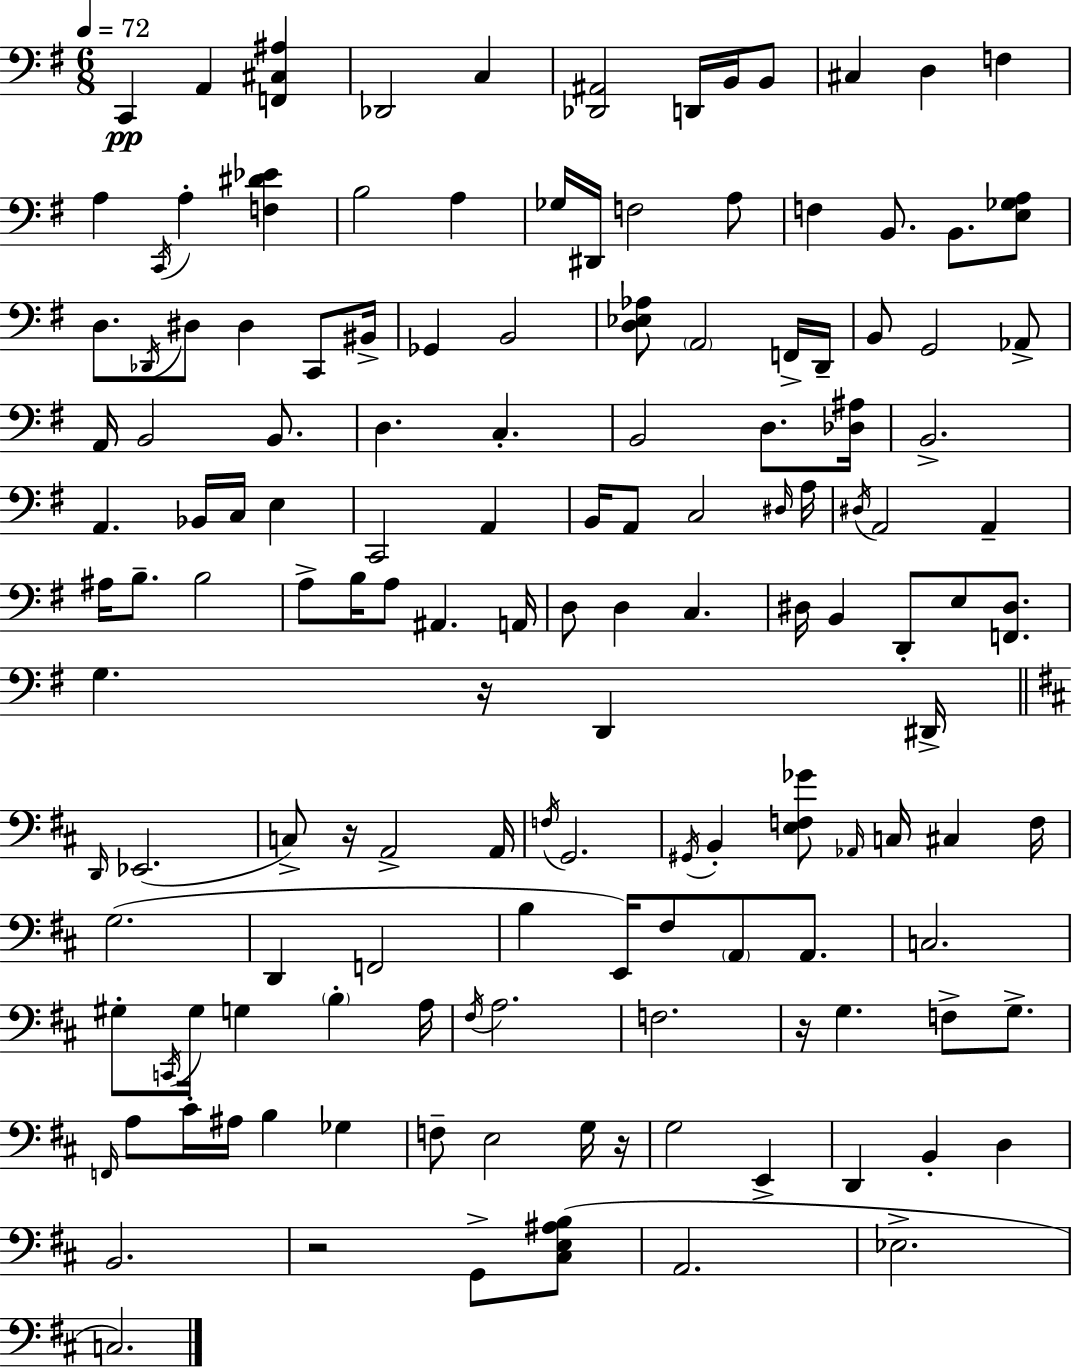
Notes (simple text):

C2/q A2/q [F2,C#3,A#3]/q Db2/h C3/q [Db2,A#2]/h D2/s B2/s B2/e C#3/q D3/q F3/q A3/q {C2/s} A3/q [F3,D#4,Eb4]/q B3/h A3/q Gb3/s D#2/s F3/h A3/e F3/q B2/e. B2/e. [E3,Gb3,A3]/e D3/e. {Db2/s} D#3/e D#3/q C2/e B#2/s Gb2/q B2/h [D3,Eb3,Ab3]/e A2/h F2/s D2/s B2/e G2/h Ab2/e A2/s B2/h B2/e. D3/q. C3/q. B2/h D3/e. [Db3,A#3]/s B2/h. A2/q. Bb2/s C3/s E3/q C2/h A2/q B2/s A2/e C3/h {D#3/s} A3/s {D#3/s} A2/h A2/q A#3/s B3/e. B3/h A3/e B3/s A3/e A#2/q. A2/s D3/e D3/q C3/q. D#3/s B2/q D2/e E3/e [F2,D#3]/e. G3/q. R/s D2/q D#2/s {D2/s} Eb2/h. C3/e R/s A2/h A2/s {F3/s} G2/h. {G#2/s} B2/q [E3,F3,Gb4]/e {Ab2/s} C3/s C#3/q F3/s G3/h. D2/q F2/h B3/q E2/s F#3/e A2/e A2/e. C3/h. G#3/e {C2/s} G#3/s G3/q B3/q A3/s {F#3/s} A3/h. F3/h. R/s G3/q. F3/e G3/e. {F2/s} A3/e C#4/s A#3/s B3/q Gb3/q F3/e E3/h G3/s R/s G3/h E2/q D2/q B2/q D3/q B2/h. R/h G2/e [C#3,E3,A#3,B3]/e A2/h. Eb3/h. C3/h.